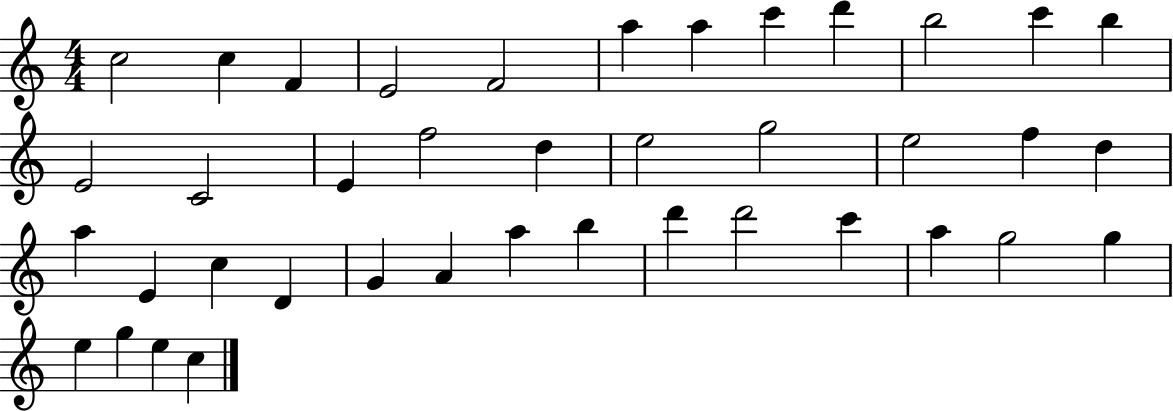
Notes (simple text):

C5/h C5/q F4/q E4/h F4/h A5/q A5/q C6/q D6/q B5/h C6/q B5/q E4/h C4/h E4/q F5/h D5/q E5/h G5/h E5/h F5/q D5/q A5/q E4/q C5/q D4/q G4/q A4/q A5/q B5/q D6/q D6/h C6/q A5/q G5/h G5/q E5/q G5/q E5/q C5/q